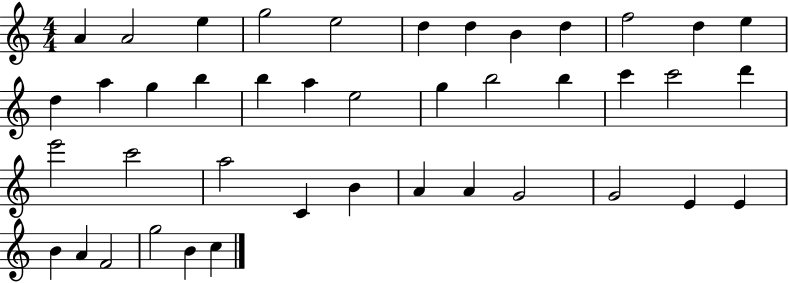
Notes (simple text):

A4/q A4/h E5/q G5/h E5/h D5/q D5/q B4/q D5/q F5/h D5/q E5/q D5/q A5/q G5/q B5/q B5/q A5/q E5/h G5/q B5/h B5/q C6/q C6/h D6/q E6/h C6/h A5/h C4/q B4/q A4/q A4/q G4/h G4/h E4/q E4/q B4/q A4/q F4/h G5/h B4/q C5/q